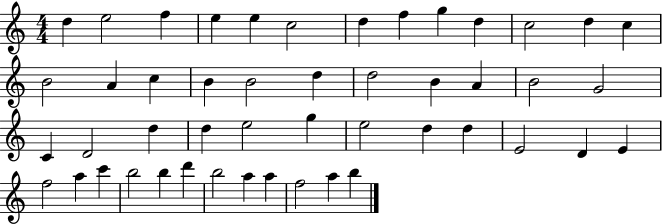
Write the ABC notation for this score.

X:1
T:
M:4/4
L:1/8
K:C
d2 e4 f2 | e2 e2 c4 | d2 f2 g2 d2 | c4 d2 c2 |
B4 A2 c2 | B2 B4 d2 | d4 B2 A2 | B4 G4 |
C2 D4 d2 | d2 e4 g2 | e4 d2 d2 | E4 D2 E2 |
f4 a2 c'2 | b4 b2 d'2 | b4 a2 a2 | f4 a2 b2 |]